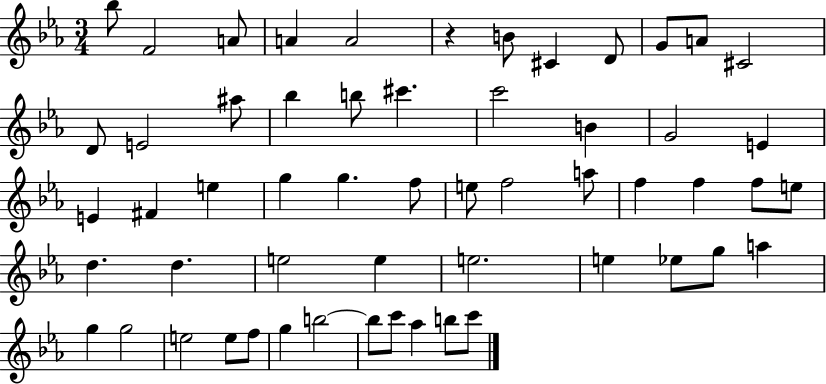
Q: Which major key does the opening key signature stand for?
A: Eb major